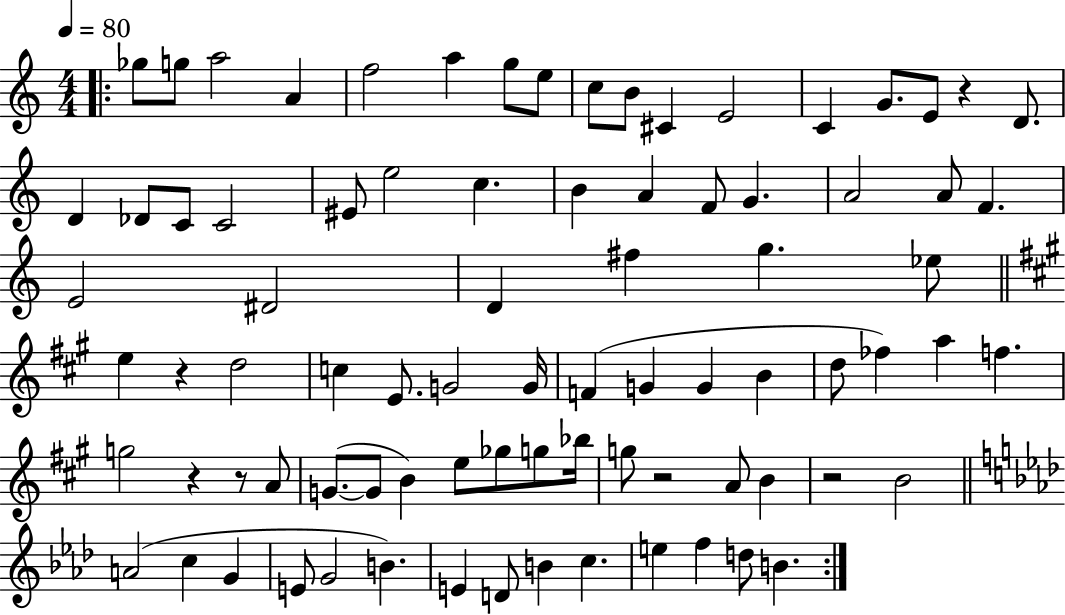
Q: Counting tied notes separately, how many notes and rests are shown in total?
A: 83